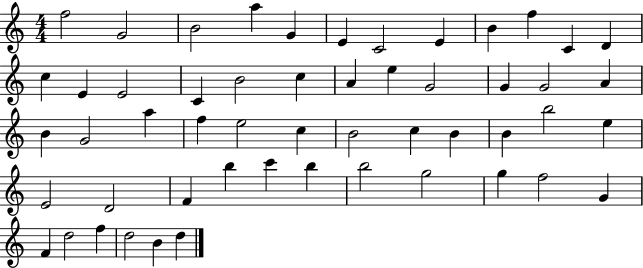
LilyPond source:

{
  \clef treble
  \numericTimeSignature
  \time 4/4
  \key c \major
  f''2 g'2 | b'2 a''4 g'4 | e'4 c'2 e'4 | b'4 f''4 c'4 d'4 | \break c''4 e'4 e'2 | c'4 b'2 c''4 | a'4 e''4 g'2 | g'4 g'2 a'4 | \break b'4 g'2 a''4 | f''4 e''2 c''4 | b'2 c''4 b'4 | b'4 b''2 e''4 | \break e'2 d'2 | f'4 b''4 c'''4 b''4 | b''2 g''2 | g''4 f''2 g'4 | \break f'4 d''2 f''4 | d''2 b'4 d''4 | \bar "|."
}